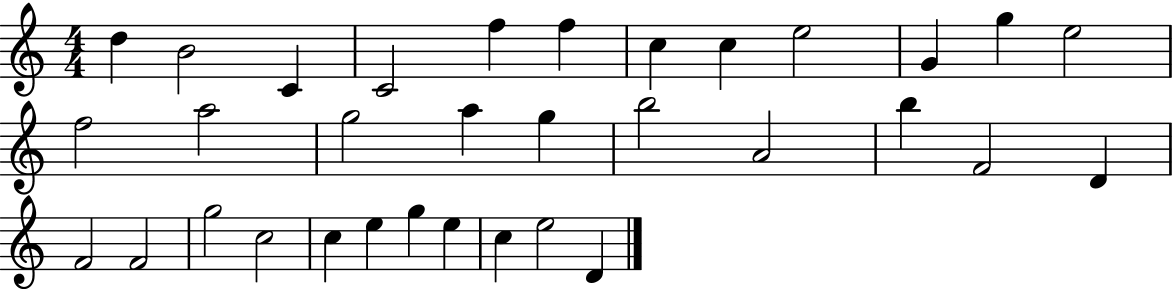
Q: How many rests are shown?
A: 0